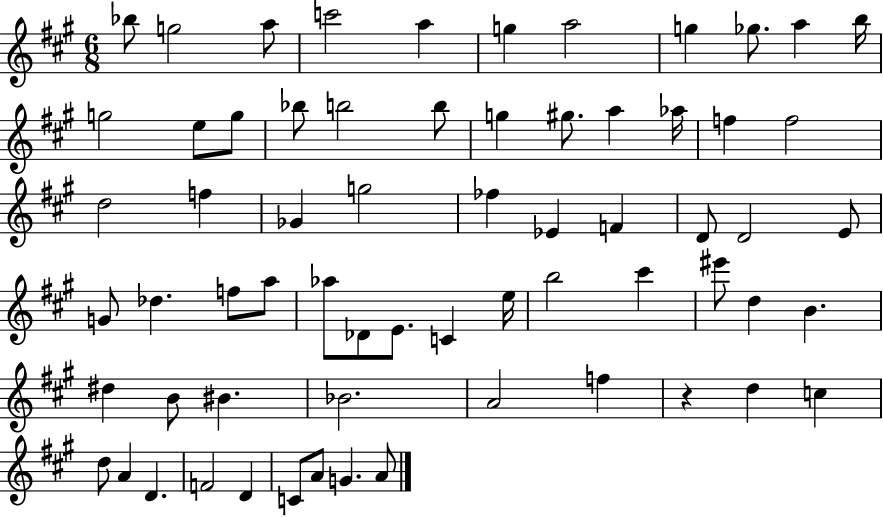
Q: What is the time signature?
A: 6/8